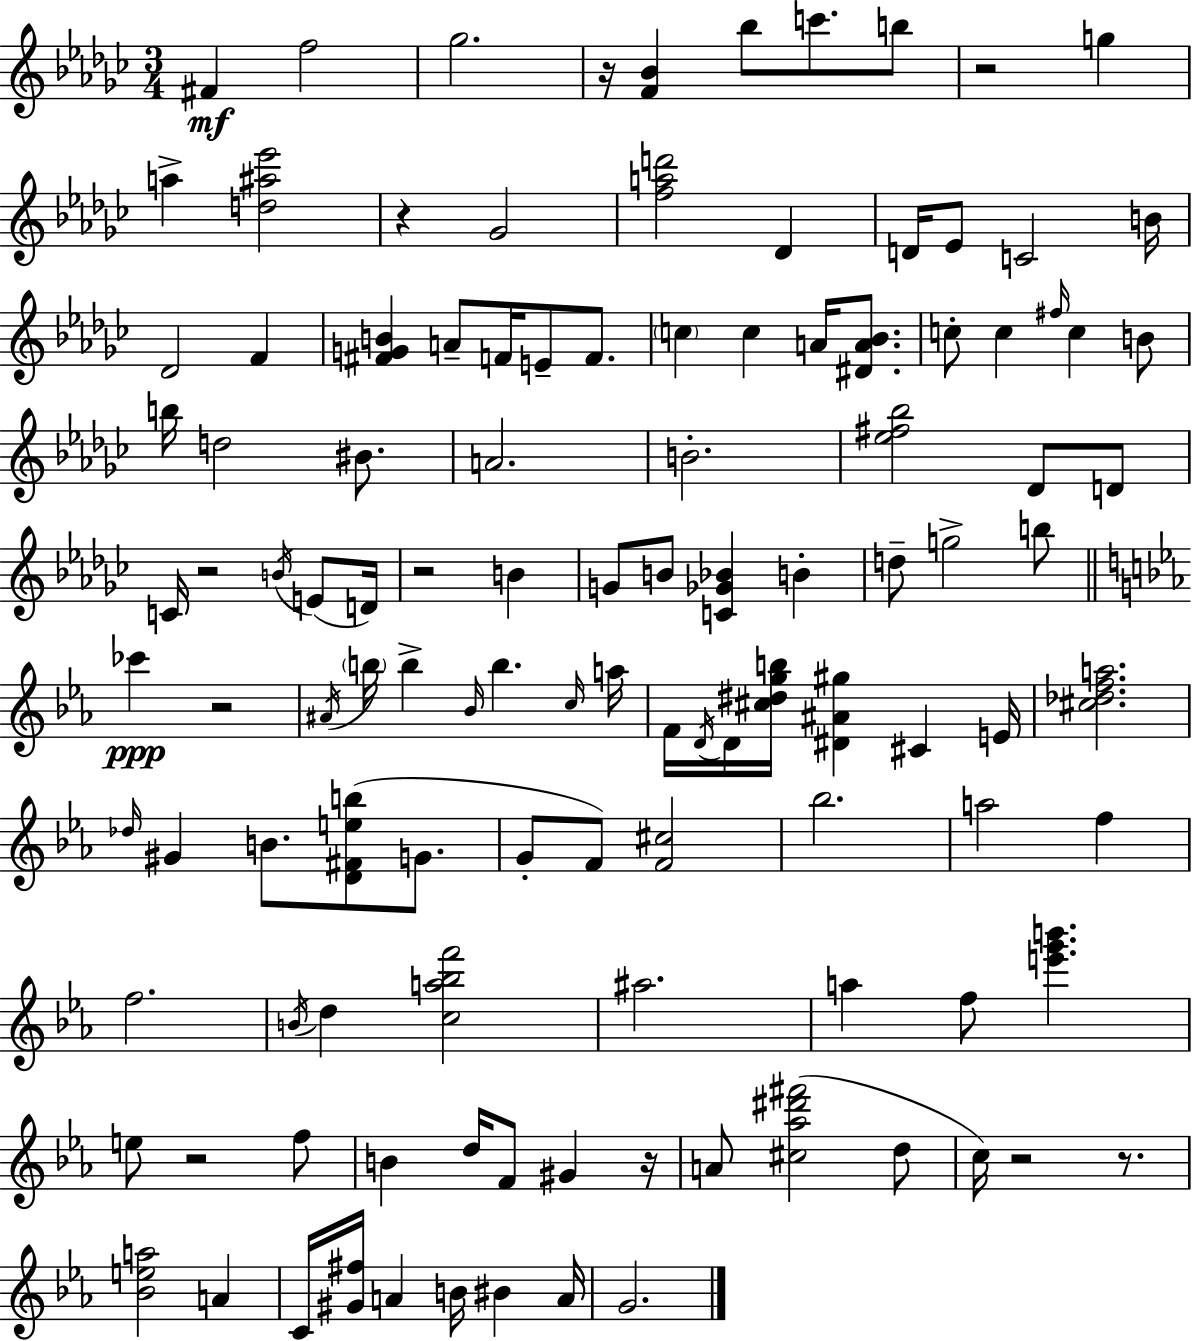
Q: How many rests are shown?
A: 10